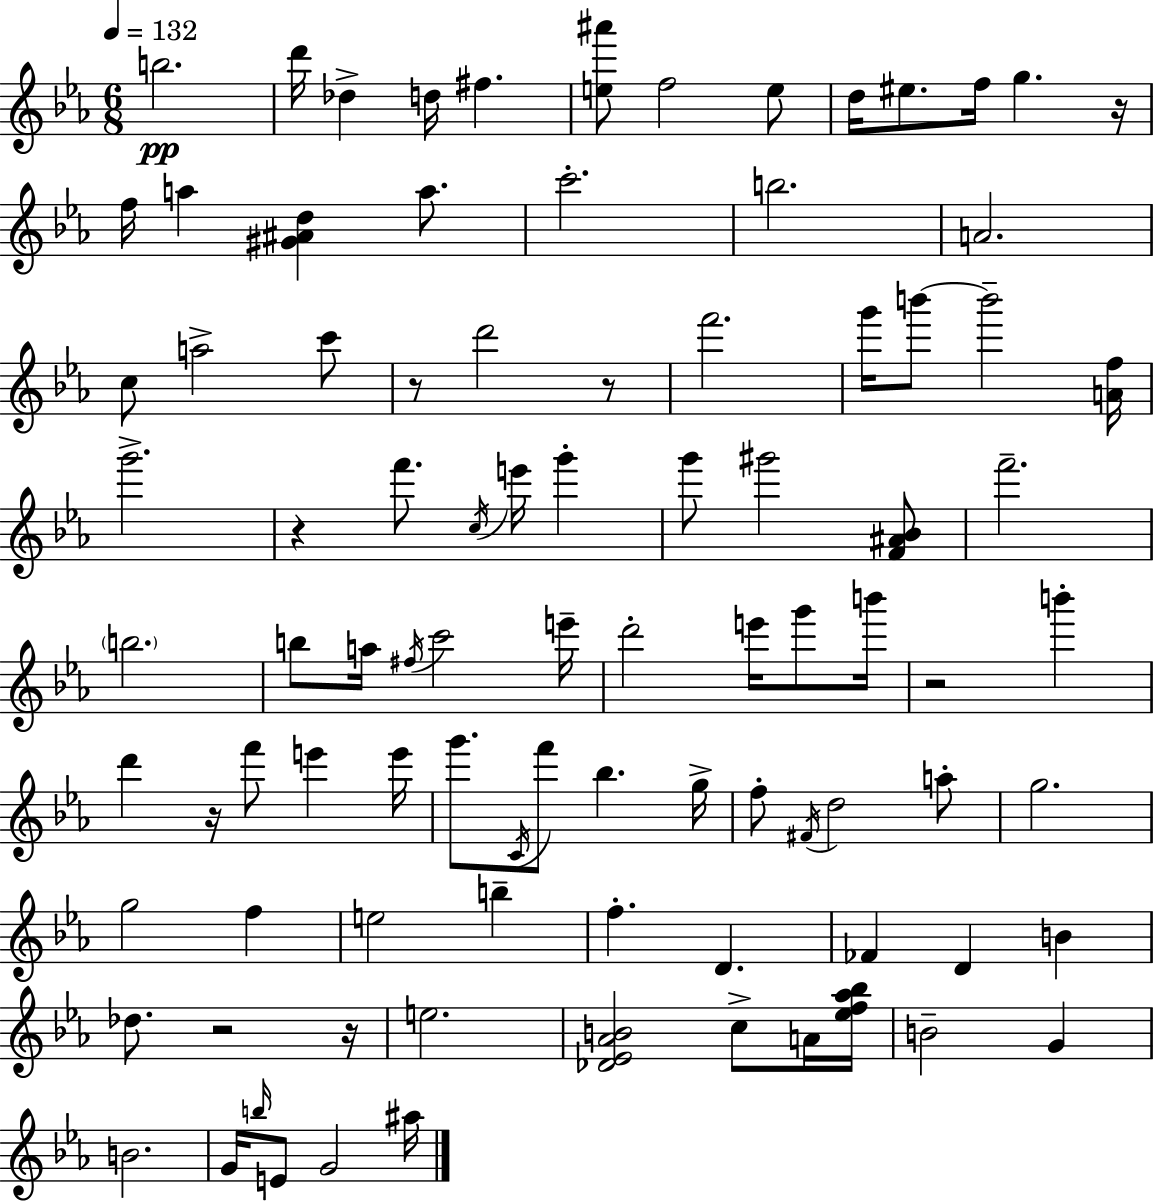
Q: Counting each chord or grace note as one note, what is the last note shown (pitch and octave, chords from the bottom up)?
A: A#5